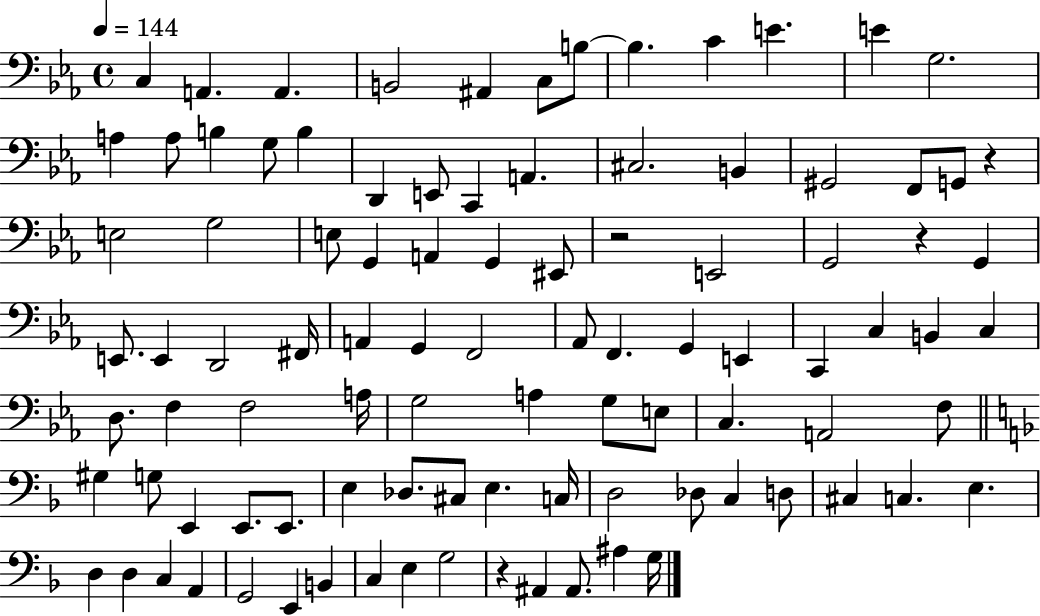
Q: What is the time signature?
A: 4/4